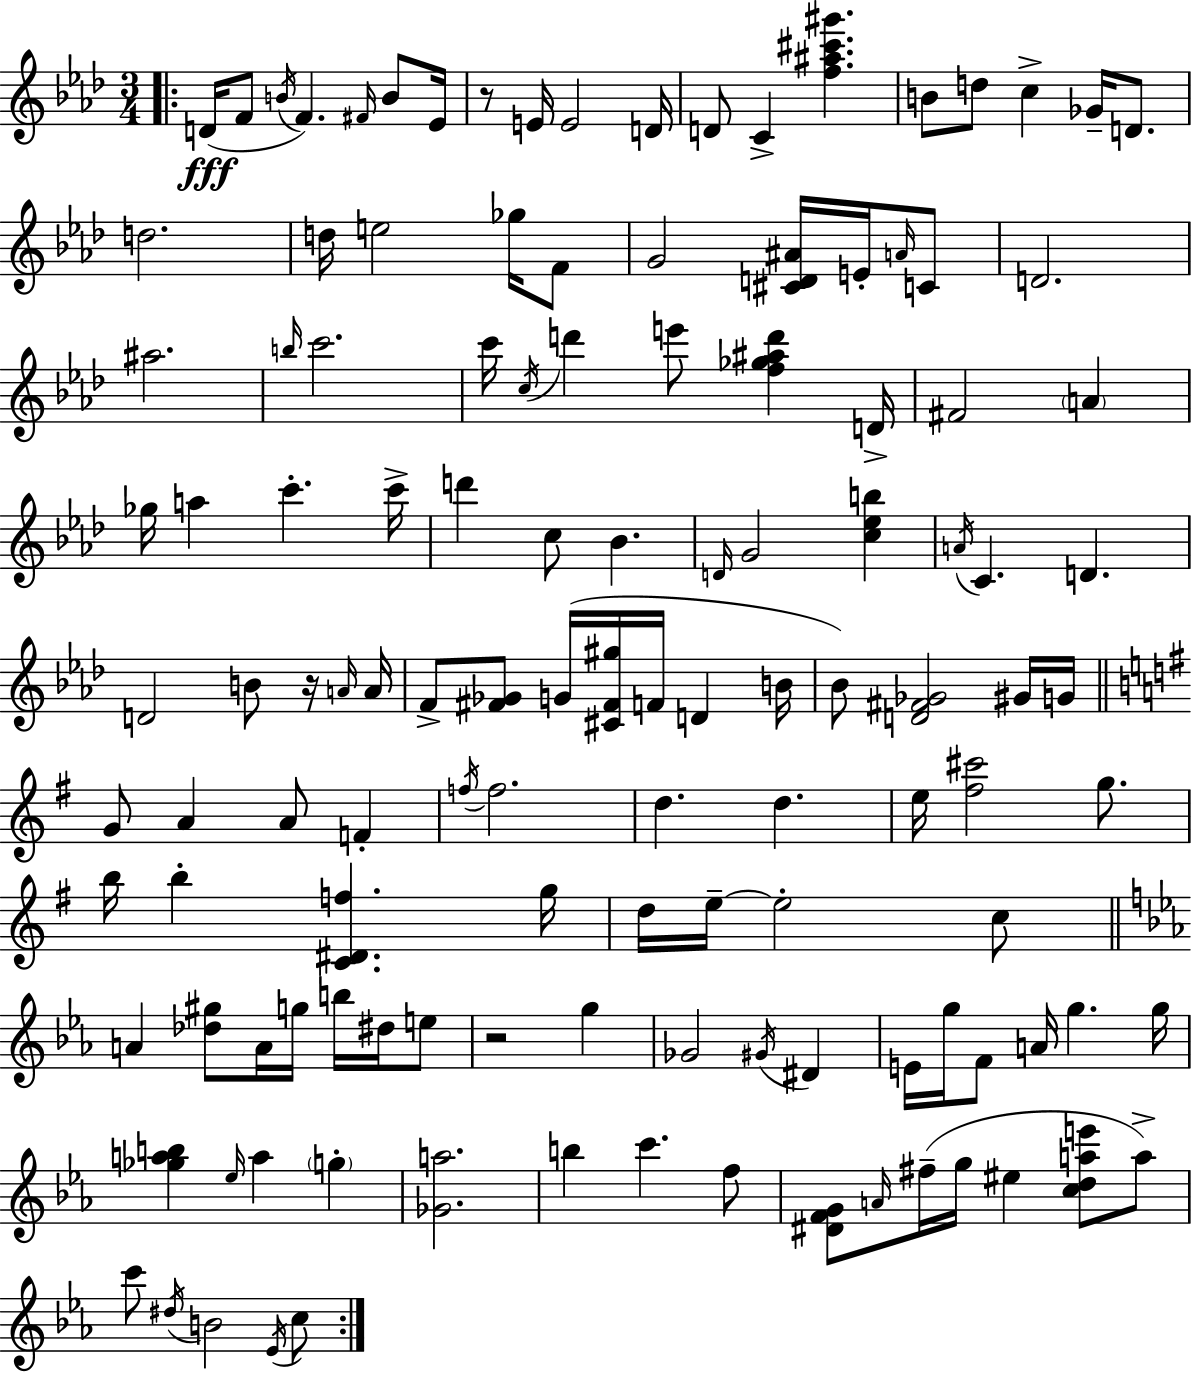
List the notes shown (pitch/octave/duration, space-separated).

D4/s F4/e {B4/s} F4/q. {F#4/s} B4/e Eb4/s R/e E4/s E4/h D4/s D4/e C4/q [F5,A#5,C#6,G#6]/q. B4/e D5/e C5/q Gb4/s D4/e. D5/h. D5/s E5/h Gb5/s F4/e G4/h [C#4,D4,A#4]/s E4/s {A4/s} C4/e D4/h. A#5/h. {B5/s} C6/h. C6/s {C5/s} D6/q E6/e [F5,Gb5,A#5,D6]/q D4/s F#4/h A4/q Gb5/s A5/q C6/q. C6/s D6/q C5/e Bb4/q. {D4/s} G4/h [C5,Eb5,B5]/q {A4/s} C4/q. D4/q. D4/h B4/e R/s {A4/s} A4/s F4/e [F#4,Gb4]/e G4/s [C#4,F#4,G#5]/s F4/s D4/q B4/s Bb4/e [D4,F#4,Gb4]/h G#4/s G4/s G4/e A4/q A4/e F4/q {F5/s} F5/h. D5/q. D5/q. E5/s [F#5,C#6]/h G5/e. B5/s B5/q [C4,D#4,F5]/q. G5/s D5/s E5/s E5/h C5/e A4/q [Db5,G#5]/e A4/s G5/s B5/s D#5/s E5/e R/h G5/q Gb4/h {G#4/s} D#4/q E4/s G5/s F4/e A4/s G5/q. G5/s [Gb5,A5,B5]/q {Eb5/s} A5/q G5/q [Gb4,A5]/h. B5/q C6/q. F5/e [D#4,F4,G4]/e {A4/s} F#5/s G5/s E#5/q [C5,D5,A5,E6]/e A5/e C6/e {D#5/s} B4/h {Eb4/s} C5/e